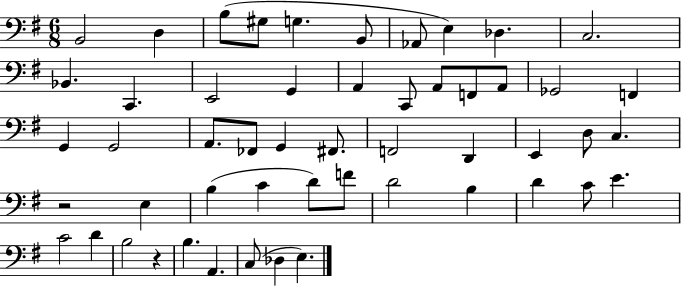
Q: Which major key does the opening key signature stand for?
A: G major